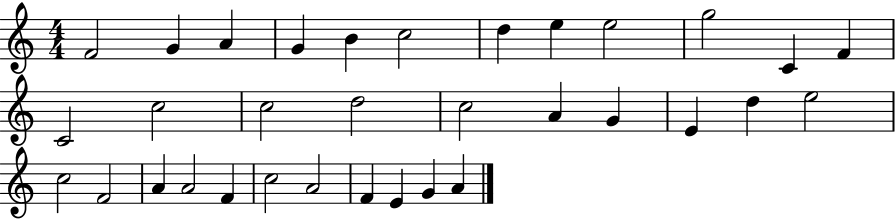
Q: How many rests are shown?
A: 0